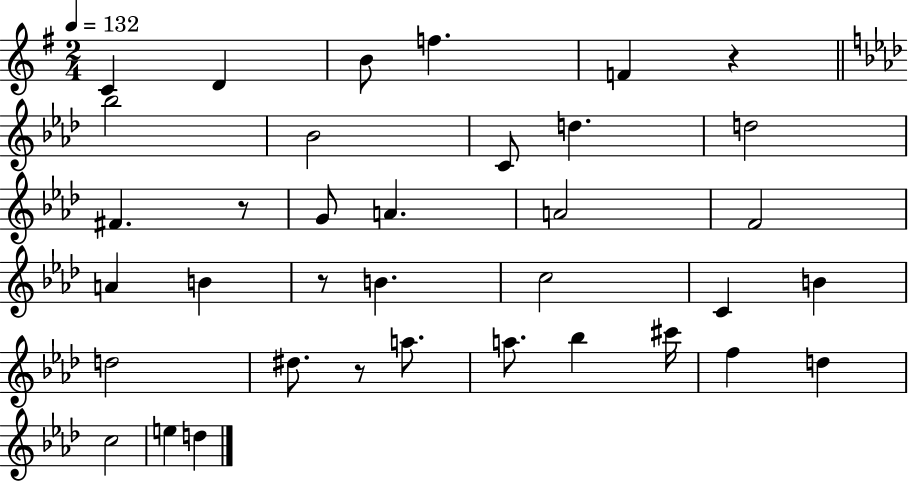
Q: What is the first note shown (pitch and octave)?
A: C4